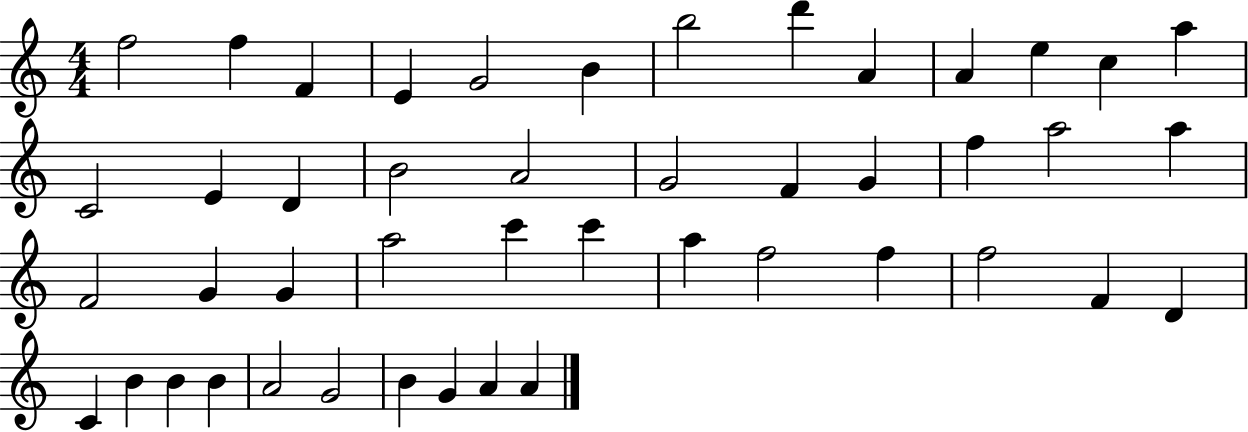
F5/h F5/q F4/q E4/q G4/h B4/q B5/h D6/q A4/q A4/q E5/q C5/q A5/q C4/h E4/q D4/q B4/h A4/h G4/h F4/q G4/q F5/q A5/h A5/q F4/h G4/q G4/q A5/h C6/q C6/q A5/q F5/h F5/q F5/h F4/q D4/q C4/q B4/q B4/q B4/q A4/h G4/h B4/q G4/q A4/q A4/q